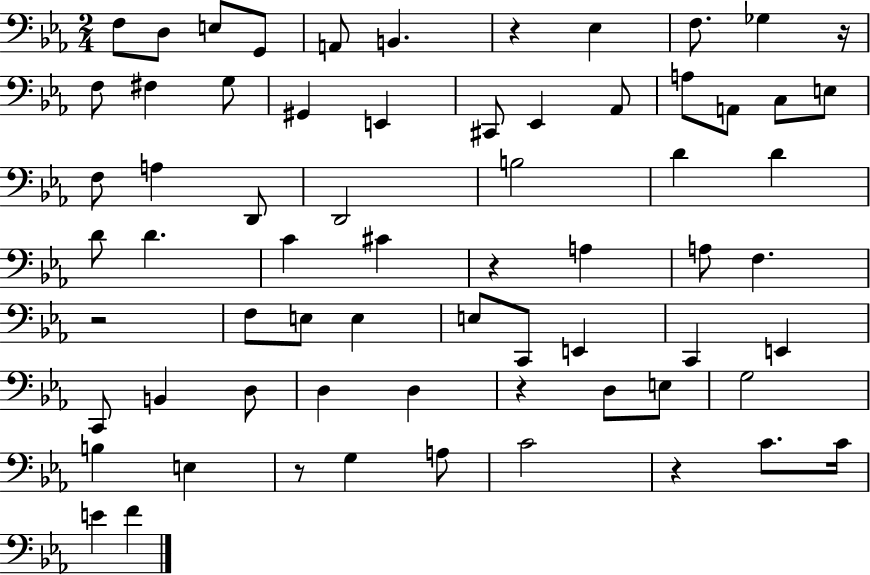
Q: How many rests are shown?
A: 7